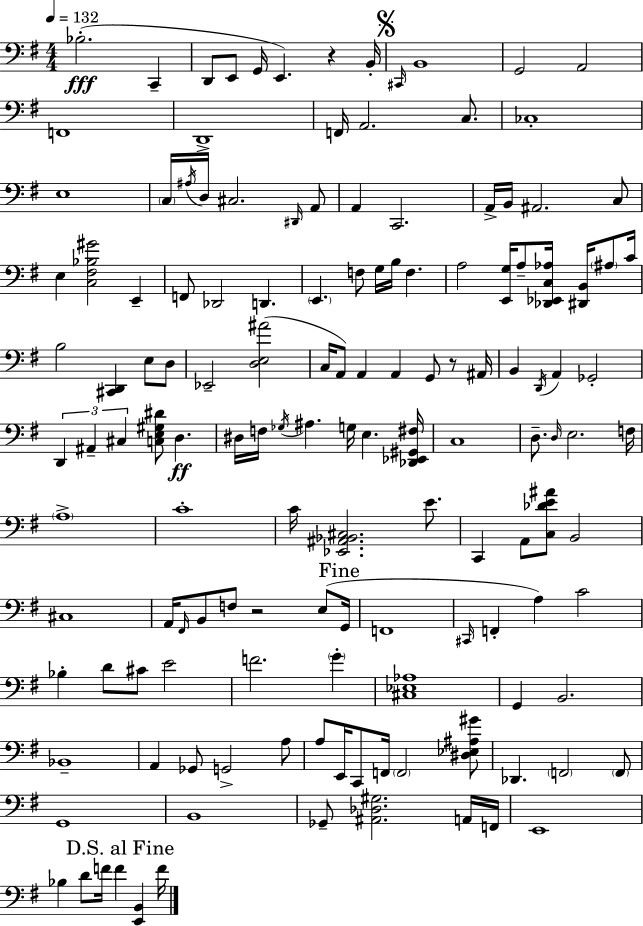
Bb3/h. C2/q D2/e E2/e G2/s E2/q. R/q B2/s {C#2/s} B2/w G2/h A2/h F2/w D2/w F2/s A2/h. C3/e. Cb3/w E3/w C3/s {A#3/s} D3/s C#3/h. {D#2/s} A2/e A2/q C2/h. A2/s B2/s A#2/h. C3/e E3/q [C3,F#3,Bb3,G#4]/h E2/q F2/e Db2/h D2/q. E2/q. F3/e G3/s B3/s F3/q. A3/h [E2,G3]/s A3/e [Db2,Eb2,C3,Ab3]/s [D#2,B2]/s A#3/e C4/s B3/h [C#2,D2]/q E3/e D3/e Eb2/h [D3,E3,A#4]/h C3/s A2/e A2/q A2/q G2/e R/e A#2/s B2/q {D2/s} A2/q Gb2/h 3(D2/q A#2/q C#3/q) [C3,E3,G#3,D#4]/e D3/q. D#3/s F3/s {Gb3/s} A#3/q. G3/s E3/q. [Db2,Eb2,G#2,F#3]/s C3/w D3/e. {D3/s} E3/h. F3/s A3/w C4/w C4/s [Eb2,A#2,Bb2,C#3]/h. E4/e. C2/q A2/e [C3,Db4,E4,A#4]/e B2/h C#3/w A2/s {F#2/s} B2/e F3/e R/h E3/e G2/s F2/w {C#2/s} F2/q A3/q C4/h Bb3/q D4/e C#4/e E4/h F4/h. G4/q [C#3,Eb3,Ab3]/w G2/q B2/h. Bb2/w A2/q Gb2/e G2/h A3/e A3/e E2/s C2/e F2/s F2/h [D#3,Eb3,A#3,G#4]/e Db2/q. F2/h F2/e G2/w B2/w Gb2/e [A#2,Db3,G#3]/h. A2/s F2/s E2/w Bb3/q D4/e F4/s F4/q [E2,B2]/q F4/s